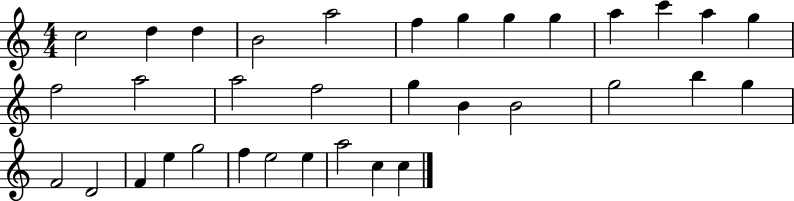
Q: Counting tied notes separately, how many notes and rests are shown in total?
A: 34